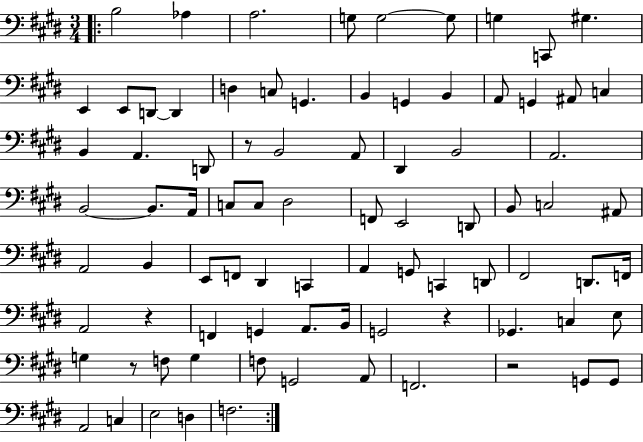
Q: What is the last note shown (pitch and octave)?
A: F3